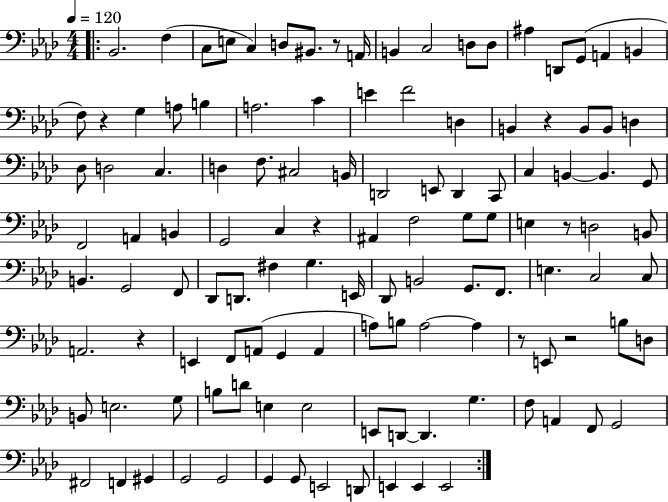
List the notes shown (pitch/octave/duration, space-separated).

Bb2/h. F3/q C3/e E3/e C3/q D3/e B#2/e. R/e A2/s B2/q C3/h D3/e D3/e A#3/q D2/e G2/e A2/q B2/q F3/e R/q G3/q A3/e B3/q A3/h. C4/q E4/q F4/h D3/q B2/q R/q B2/e B2/e D3/q Db3/e D3/h C3/q. D3/q F3/e. C#3/h B2/s D2/h E2/e D2/q C2/e C3/q B2/q B2/q. G2/e F2/h A2/q B2/q G2/h C3/q R/q A#2/q F3/h G3/e G3/e E3/q R/e D3/h B2/e B2/q. G2/h F2/e Db2/e D2/e. F#3/q G3/q. E2/s Db2/e B2/h G2/e. F2/e. E3/q. C3/h C3/e A2/h. R/q E2/q F2/e A2/e G2/q A2/q A3/e B3/e A3/h A3/q R/e E2/e R/h B3/e D3/e B2/e E3/h. G3/e B3/e D4/e E3/q E3/h E2/e D2/e D2/q. G3/q. F3/e A2/q F2/e G2/h F#2/h F2/q G#2/q G2/h G2/h G2/q G2/e E2/h D2/e E2/q E2/q E2/h